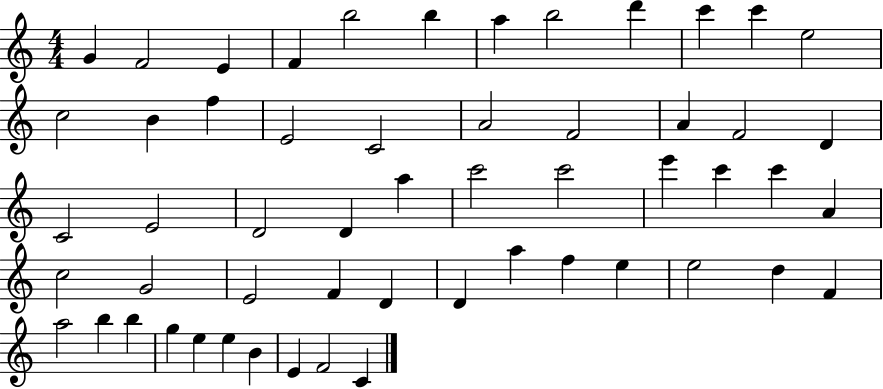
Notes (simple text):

G4/q F4/h E4/q F4/q B5/h B5/q A5/q B5/h D6/q C6/q C6/q E5/h C5/h B4/q F5/q E4/h C4/h A4/h F4/h A4/q F4/h D4/q C4/h E4/h D4/h D4/q A5/q C6/h C6/h E6/q C6/q C6/q A4/q C5/h G4/h E4/h F4/q D4/q D4/q A5/q F5/q E5/q E5/h D5/q F4/q A5/h B5/q B5/q G5/q E5/q E5/q B4/q E4/q F4/h C4/q